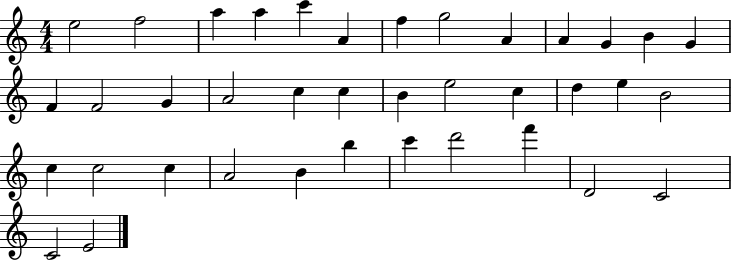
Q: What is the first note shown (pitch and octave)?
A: E5